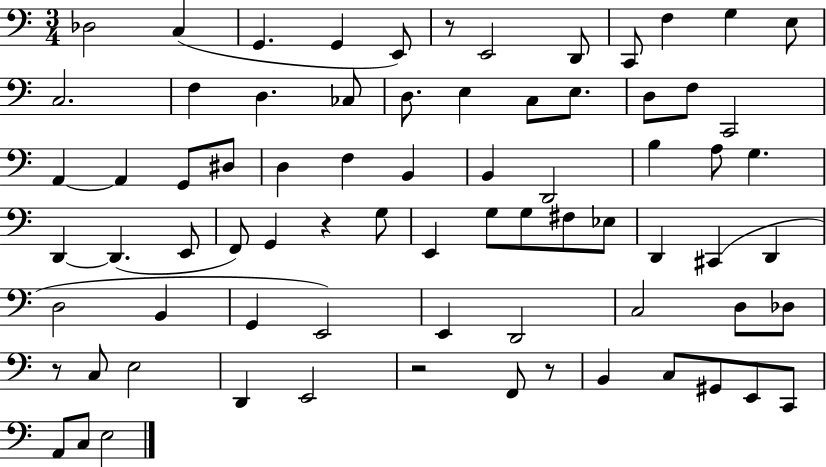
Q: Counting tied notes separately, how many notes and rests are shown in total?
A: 75